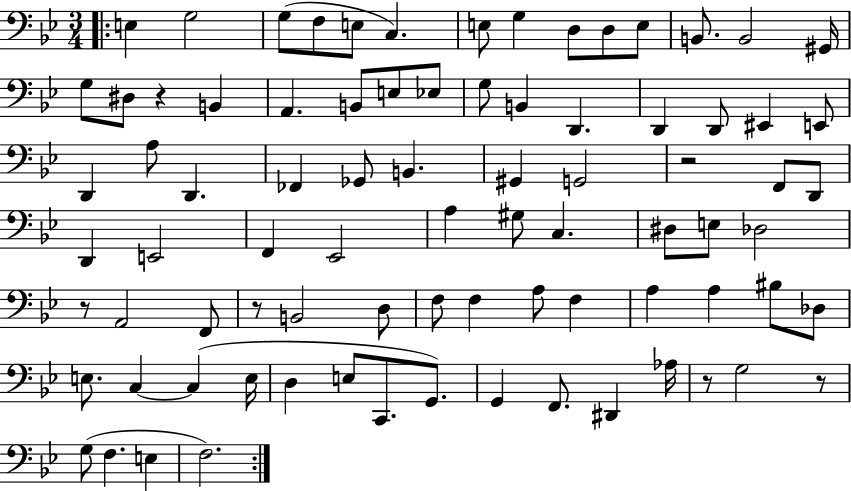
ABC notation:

X:1
T:
M:3/4
L:1/8
K:Bb clef=bass
|: =E,2 G,4 | (G, F, =E, C,3) | =E, G,2 D, D, =E, | =B,,3/2 =B,,4 ^G,,/2 |
G, ^D, z2 =B,,2 | A,,3 =B,, =E, _E, | G, =B,,2 D,,3 | D,,2 D,, ^E,,2 =E,, |
D,,2 A, D,,3 | _F,,2 _G,, =B,,3 | ^G,,2 =G,,4 | z4 F,, D,, |
D,,2 =E,,4 | F,,2 E,,4 | A,2 ^G, C,3 | ^D, =E, _D,4 |
z A,,4 F,, | z =B,,4 D, | F, F,2 A, F,2 | A,2 A,2 ^B, _D, |
=E,3/2 C,2- (C,2 =E,/2 | D,2 =E, C,,3/2 G,,3/2) | G,,2 F,,3/2 ^D,,2 _A,/2 | z G,4 z |
(G, F,3 =E,2 | F,6) :|